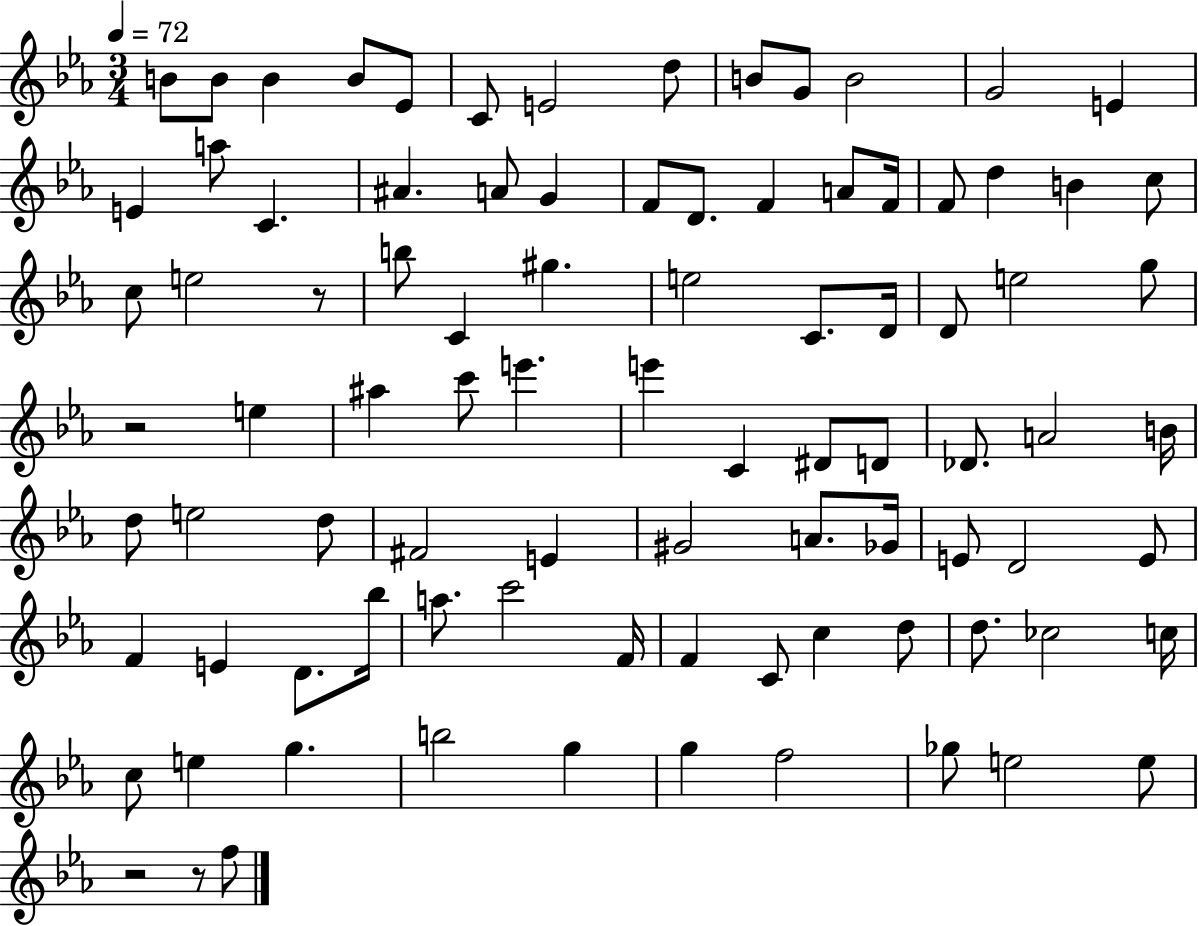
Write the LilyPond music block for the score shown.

{
  \clef treble
  \numericTimeSignature
  \time 3/4
  \key ees \major
  \tempo 4 = 72
  b'8 b'8 b'4 b'8 ees'8 | c'8 e'2 d''8 | b'8 g'8 b'2 | g'2 e'4 | \break e'4 a''8 c'4. | ais'4. a'8 g'4 | f'8 d'8. f'4 a'8 f'16 | f'8 d''4 b'4 c''8 | \break c''8 e''2 r8 | b''8 c'4 gis''4. | e''2 c'8. d'16 | d'8 e''2 g''8 | \break r2 e''4 | ais''4 c'''8 e'''4. | e'''4 c'4 dis'8 d'8 | des'8. a'2 b'16 | \break d''8 e''2 d''8 | fis'2 e'4 | gis'2 a'8. ges'16 | e'8 d'2 e'8 | \break f'4 e'4 d'8. bes''16 | a''8. c'''2 f'16 | f'4 c'8 c''4 d''8 | d''8. ces''2 c''16 | \break c''8 e''4 g''4. | b''2 g''4 | g''4 f''2 | ges''8 e''2 e''8 | \break r2 r8 f''8 | \bar "|."
}